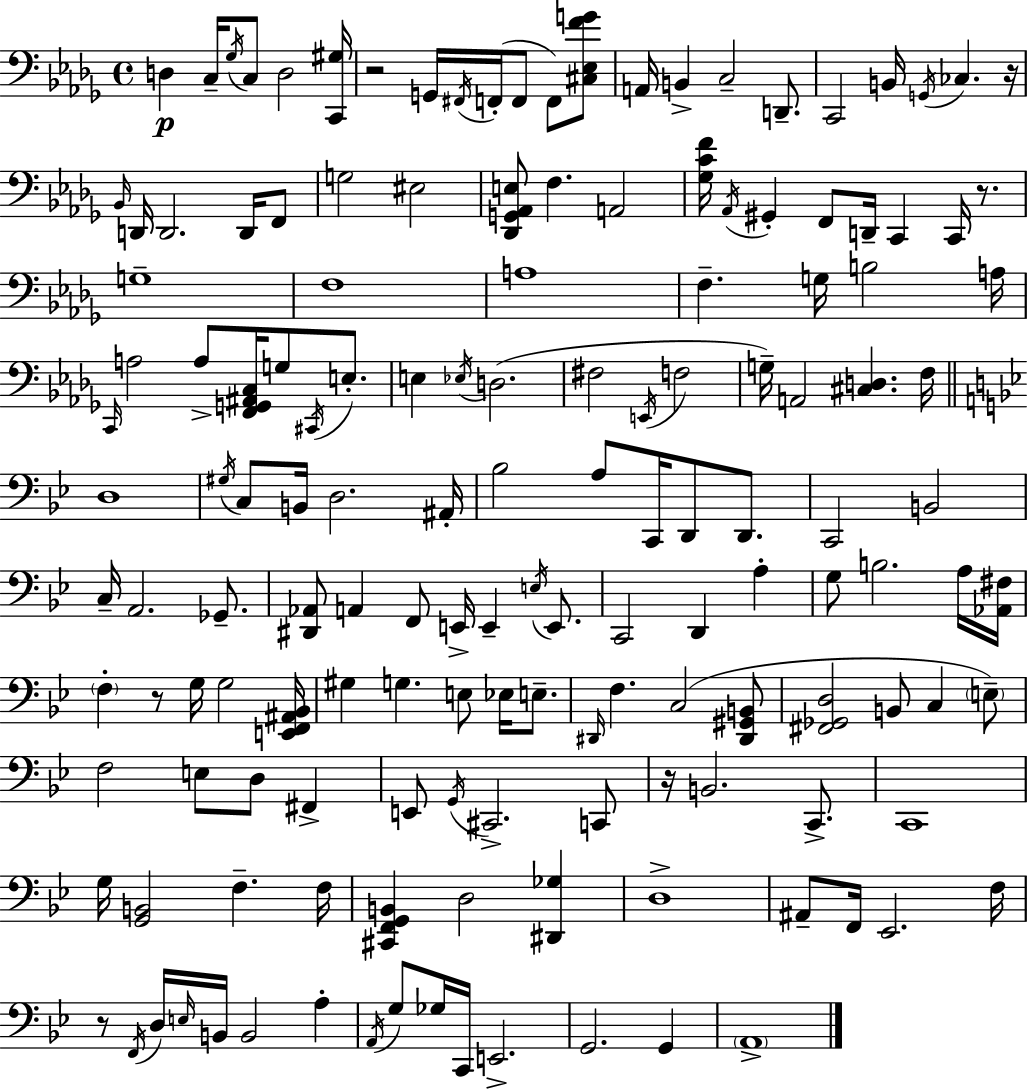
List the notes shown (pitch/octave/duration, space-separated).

D3/q C3/s {Gb3/s} C3/e D3/h [C2,G#3]/s R/h G2/s {F#2/s} F2/s F2/e F2/e [C#3,Eb3,F4,G4]/e A2/s B2/q C3/h D2/e. C2/h B2/s {G2/s} Cb3/q. R/s {Bb2/s} D2/s D2/h. D2/s F2/e G3/h E#3/h [Db2,G2,Ab2,E3]/e F3/q. A2/h [Gb3,C4,F4]/s {Ab2/s} G#2/q F2/e D2/s C2/q C2/s R/e. G3/w F3/w A3/w F3/q. G3/s B3/h A3/s {C2/s} A3/h A3/e [F2,G2,A#2,C3]/s G3/e {C#2/s} E3/e. E3/q {Eb3/s} D3/h. F#3/h {E2/s} F3/h G3/s A2/h [C#3,D3]/q. F3/s D3/w {G#3/s} C3/e B2/s D3/h. A#2/s Bb3/h A3/e C2/s D2/e D2/e. C2/h B2/h C3/s A2/h. Gb2/e. [D#2,Ab2]/e A2/q F2/e E2/s E2/q {E3/s} E2/e. C2/h D2/q A3/q G3/e B3/h. A3/s [Ab2,F#3]/s F3/q R/e G3/s G3/h [E2,F2,A#2,Bb2]/s G#3/q G3/q. E3/e Eb3/s E3/e. {D#2/s} F3/q. C3/h [D#2,G#2,B2]/e [F#2,Gb2,D3]/h B2/e C3/q E3/e F3/h E3/e D3/e F#2/q E2/e {G2/s} C#2/h. C2/e R/s B2/h. C2/e. C2/w G3/s [G2,B2]/h F3/q. F3/s [C#2,F2,G2,B2]/q D3/h [D#2,Gb3]/q D3/w A#2/e F2/s Eb2/h. F3/s R/e {F2/s} D3/s {E3/s} B2/s B2/h A3/q {A2/s} G3/e Gb3/s C2/s E2/h. G2/h. G2/q A2/w